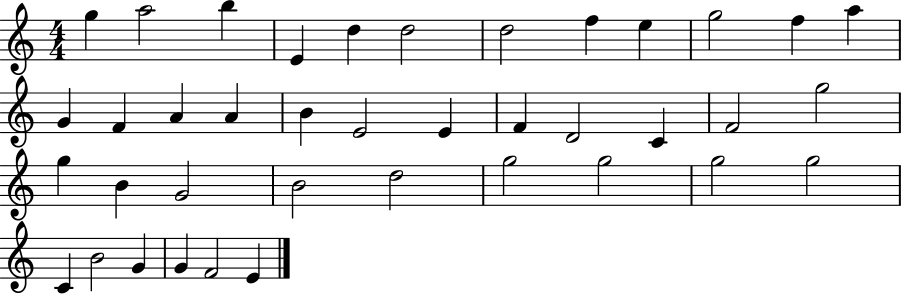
{
  \clef treble
  \numericTimeSignature
  \time 4/4
  \key c \major
  g''4 a''2 b''4 | e'4 d''4 d''2 | d''2 f''4 e''4 | g''2 f''4 a''4 | \break g'4 f'4 a'4 a'4 | b'4 e'2 e'4 | f'4 d'2 c'4 | f'2 g''2 | \break g''4 b'4 g'2 | b'2 d''2 | g''2 g''2 | g''2 g''2 | \break c'4 b'2 g'4 | g'4 f'2 e'4 | \bar "|."
}